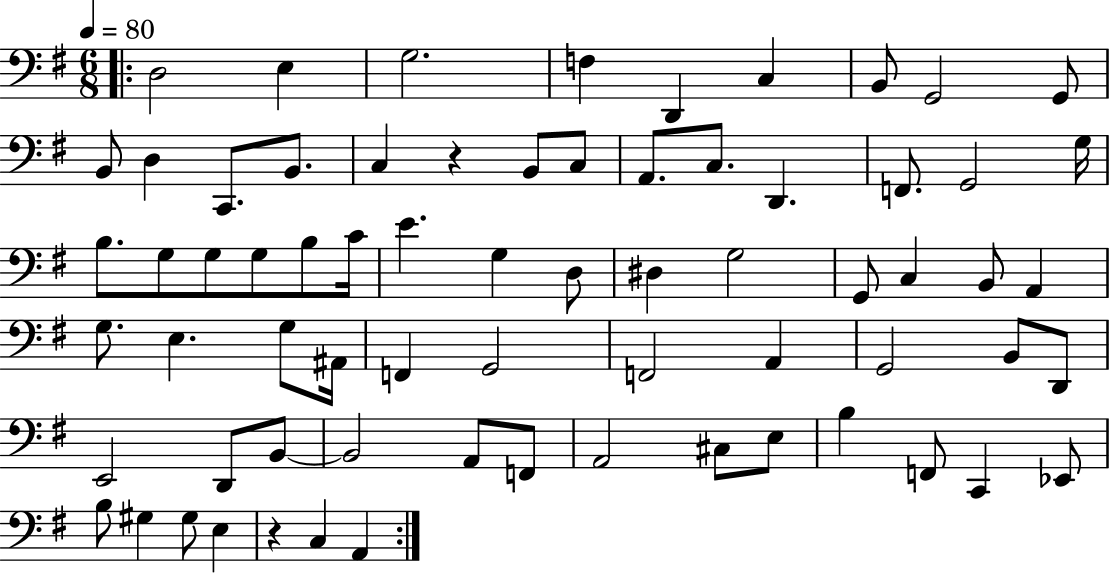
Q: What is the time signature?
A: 6/8